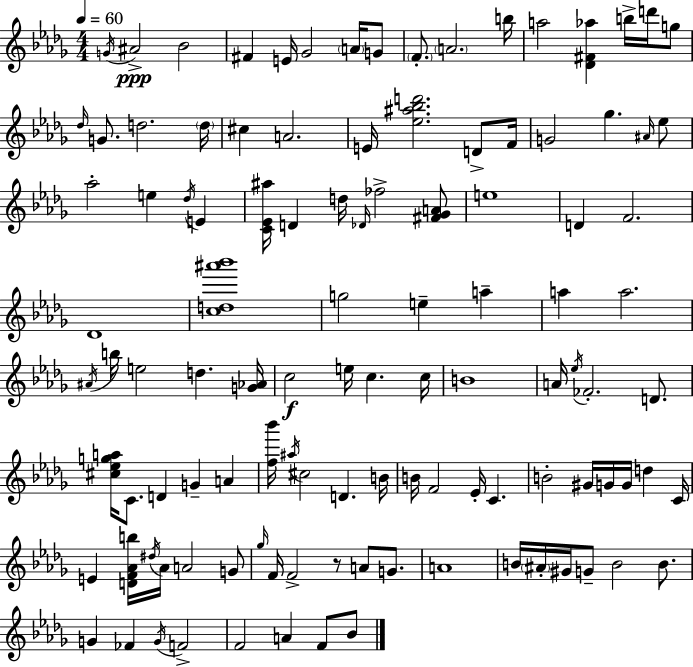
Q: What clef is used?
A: treble